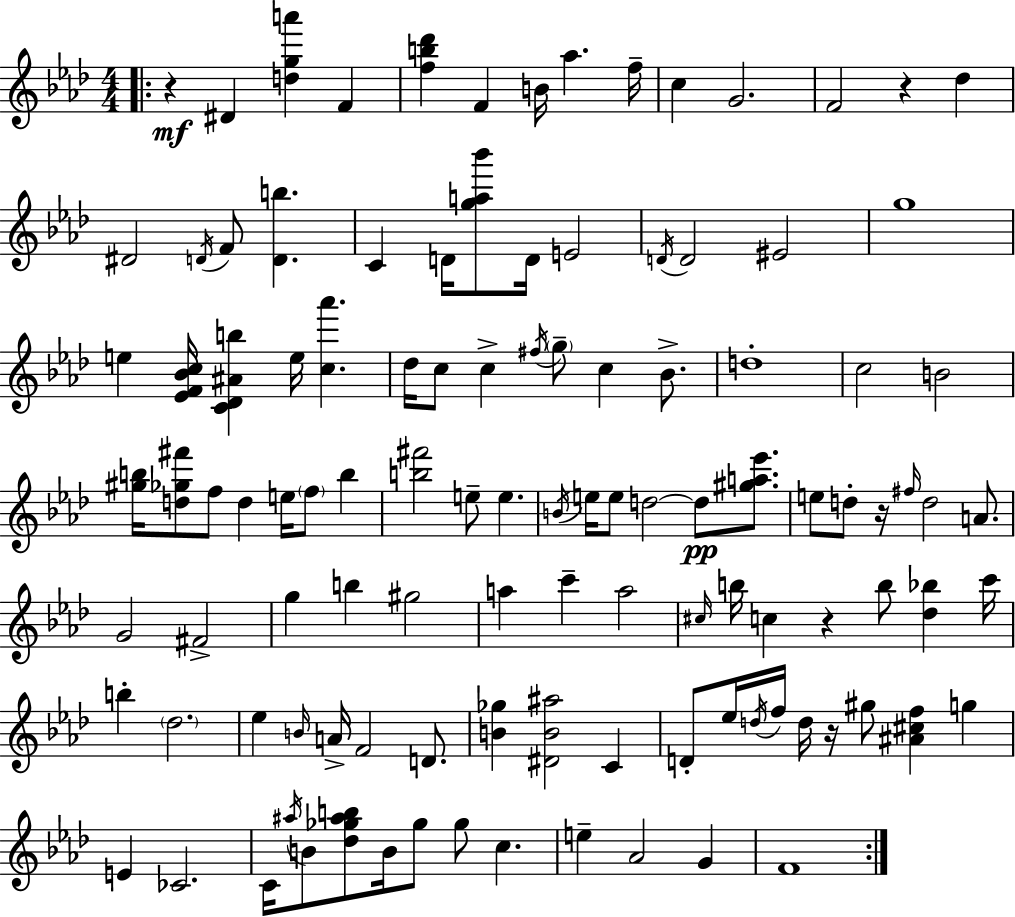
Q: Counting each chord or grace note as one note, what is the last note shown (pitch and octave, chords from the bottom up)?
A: F4